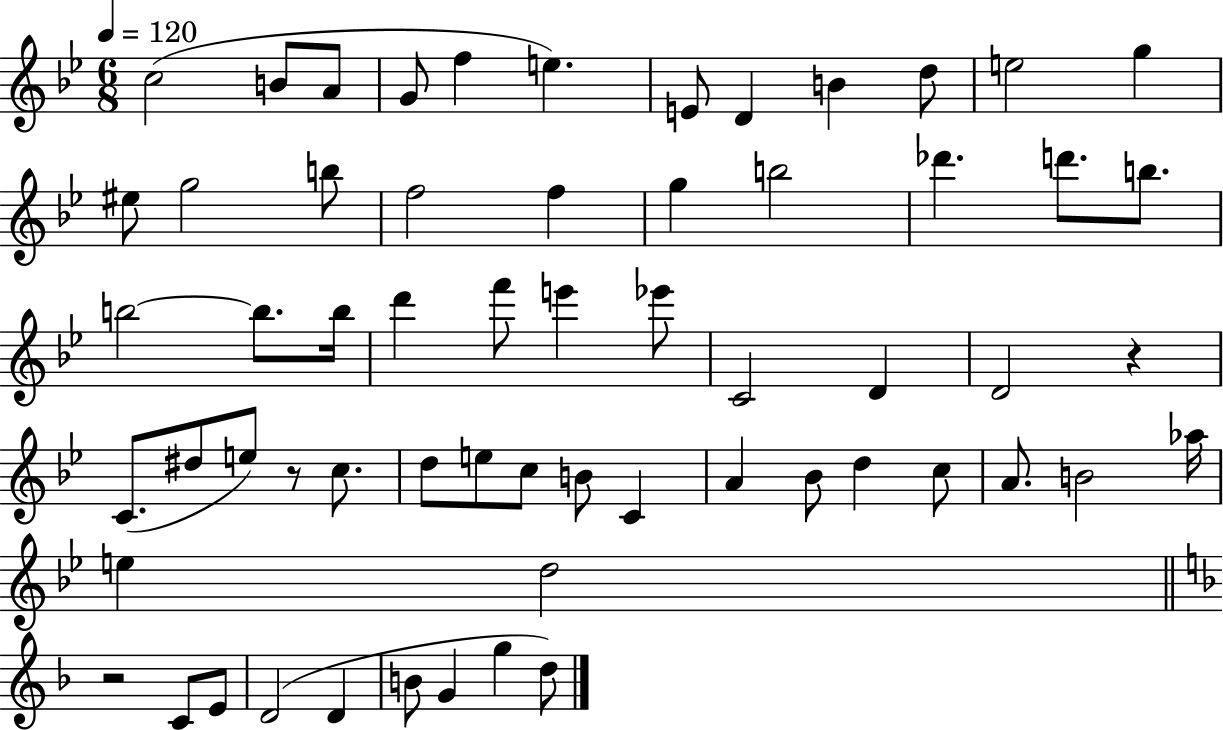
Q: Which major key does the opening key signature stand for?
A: Bb major